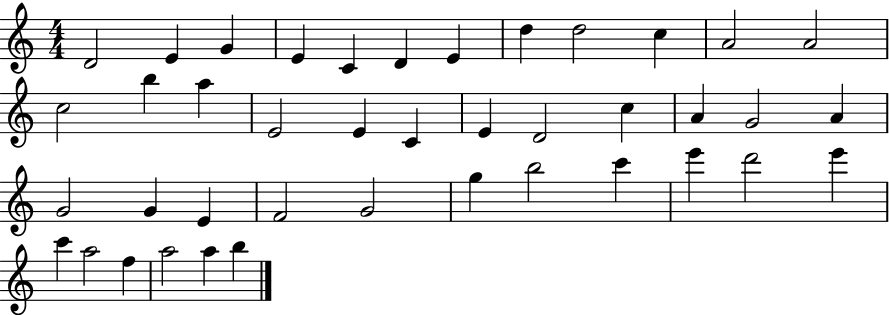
D4/h E4/q G4/q E4/q C4/q D4/q E4/q D5/q D5/h C5/q A4/h A4/h C5/h B5/q A5/q E4/h E4/q C4/q E4/q D4/h C5/q A4/q G4/h A4/q G4/h G4/q E4/q F4/h G4/h G5/q B5/h C6/q E6/q D6/h E6/q C6/q A5/h F5/q A5/h A5/q B5/q